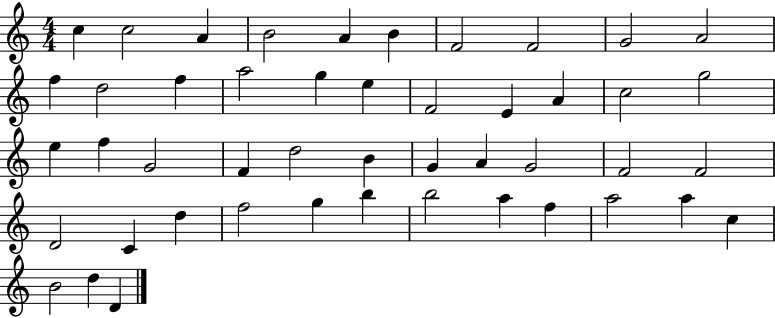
{
  \clef treble
  \numericTimeSignature
  \time 4/4
  \key c \major
  c''4 c''2 a'4 | b'2 a'4 b'4 | f'2 f'2 | g'2 a'2 | \break f''4 d''2 f''4 | a''2 g''4 e''4 | f'2 e'4 a'4 | c''2 g''2 | \break e''4 f''4 g'2 | f'4 d''2 b'4 | g'4 a'4 g'2 | f'2 f'2 | \break d'2 c'4 d''4 | f''2 g''4 b''4 | b''2 a''4 f''4 | a''2 a''4 c''4 | \break b'2 d''4 d'4 | \bar "|."
}